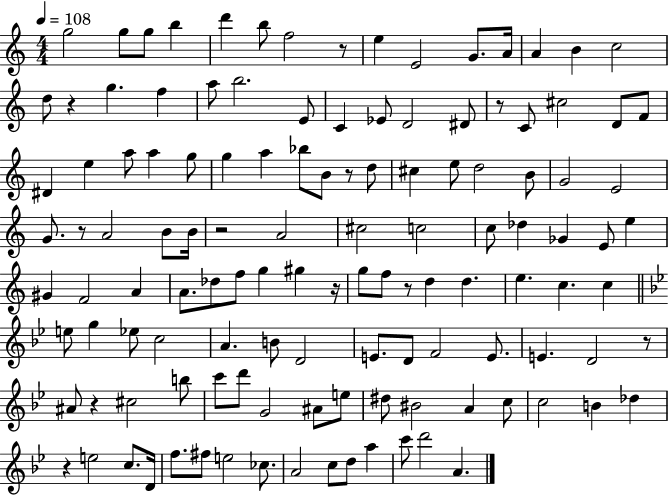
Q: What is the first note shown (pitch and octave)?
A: G5